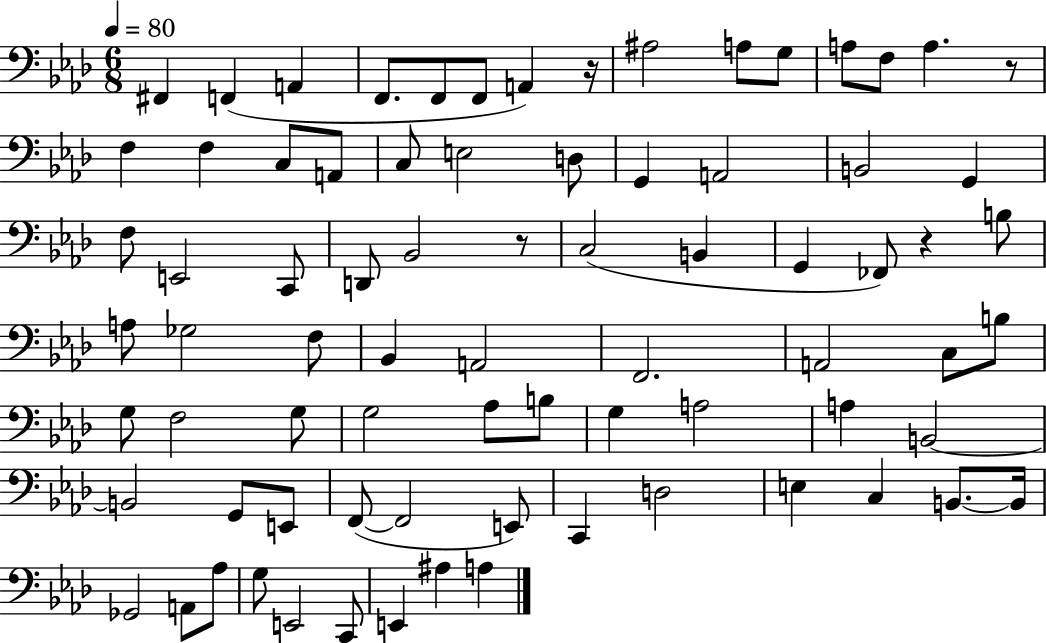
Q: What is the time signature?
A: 6/8